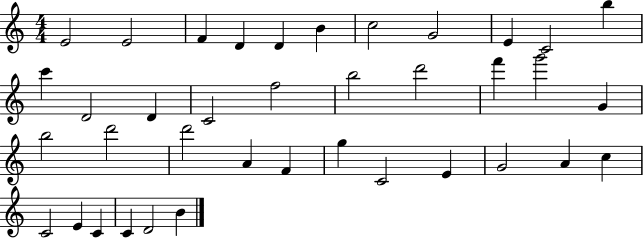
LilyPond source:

{
  \clef treble
  \numericTimeSignature
  \time 4/4
  \key c \major
  e'2 e'2 | f'4 d'4 d'4 b'4 | c''2 g'2 | e'4 c'2 b''4 | \break c'''4 d'2 d'4 | c'2 f''2 | b''2 d'''2 | f'''4 g'''2 g'4 | \break b''2 d'''2 | d'''2 a'4 f'4 | g''4 c'2 e'4 | g'2 a'4 c''4 | \break c'2 e'4 c'4 | c'4 d'2 b'4 | \bar "|."
}